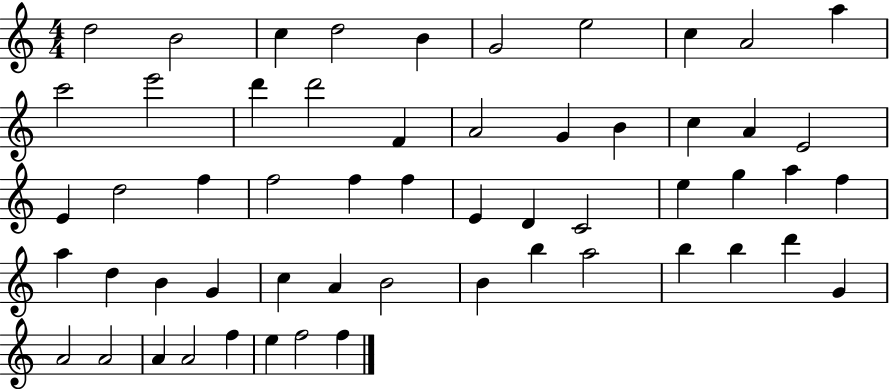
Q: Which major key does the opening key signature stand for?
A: C major